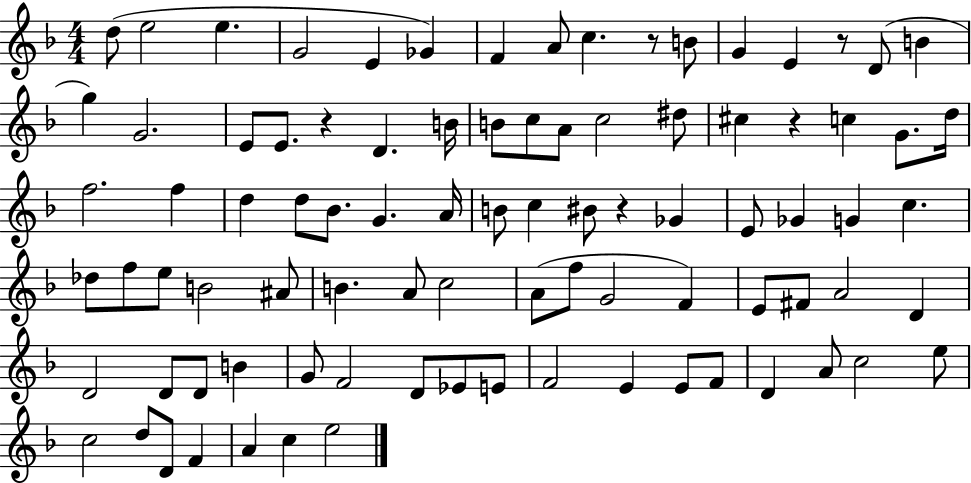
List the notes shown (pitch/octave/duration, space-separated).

D5/e E5/h E5/q. G4/h E4/q Gb4/q F4/q A4/e C5/q. R/e B4/e G4/q E4/q R/e D4/e B4/q G5/q G4/h. E4/e E4/e. R/q D4/q. B4/s B4/e C5/e A4/e C5/h D#5/e C#5/q R/q C5/q G4/e. D5/s F5/h. F5/q D5/q D5/e Bb4/e. G4/q. A4/s B4/e C5/q B#4/e R/q Gb4/q E4/e Gb4/q G4/q C5/q. Db5/e F5/e E5/e B4/h A#4/e B4/q. A4/e C5/h A4/e F5/e G4/h F4/q E4/e F#4/e A4/h D4/q D4/h D4/e D4/e B4/q G4/e F4/h D4/e Eb4/e E4/e F4/h E4/q E4/e F4/e D4/q A4/e C5/h E5/e C5/h D5/e D4/e F4/q A4/q C5/q E5/h